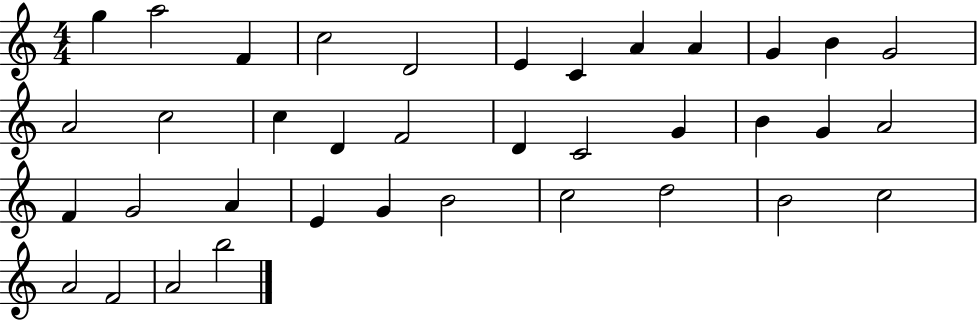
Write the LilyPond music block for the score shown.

{
  \clef treble
  \numericTimeSignature
  \time 4/4
  \key c \major
  g''4 a''2 f'4 | c''2 d'2 | e'4 c'4 a'4 a'4 | g'4 b'4 g'2 | \break a'2 c''2 | c''4 d'4 f'2 | d'4 c'2 g'4 | b'4 g'4 a'2 | \break f'4 g'2 a'4 | e'4 g'4 b'2 | c''2 d''2 | b'2 c''2 | \break a'2 f'2 | a'2 b''2 | \bar "|."
}